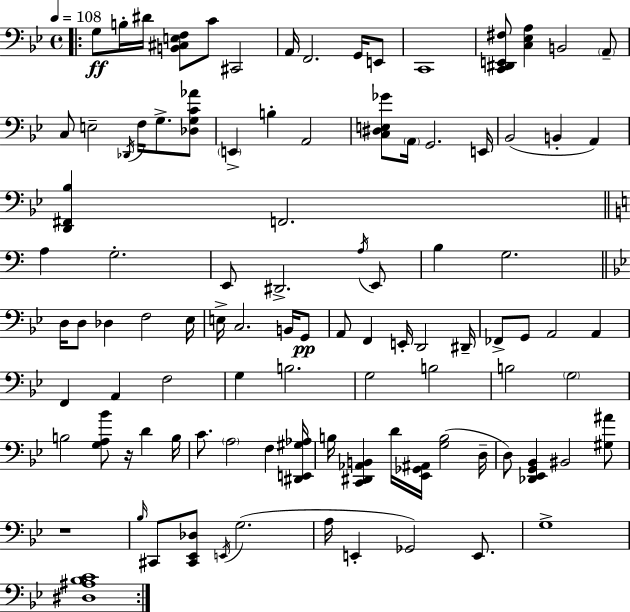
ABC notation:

X:1
T:
M:C
L:1/8
Q:1/4=108
K:Bb clef=bass
|: !ff!G, .=B,/2 ^D/2 [=B,,^C,=E,F,] =C ^C,,4 | A,,/2 F,,6 G,,/2 =E,, | C,,8 | [C,,^D,,=E,,^F,] [C,_E,A,]2 =B,,4 !tenuto!A,, |
C, !tenuto!=E,4 {/_D,,/2} F,/2 !accent!G,3/2 [_D,G,C_A] | !accent!=E,,2 .=B,2 A,,4 | [C,^D,=E,_G] A,,/2 =G,,6 =E,,/2 | (B,,4 .=B,,2 A,,2) |
[D,,^F,,B,]2 =F,,6 ||
K:Am clef=bass
A,2 .G,6 | E,, !accent!^D,,6 {/A,/2} E,, | B,2 G,6 ||
K:Bb clef=bass
D,/2 D, _D,2 F,4 E,/2 | !accent!=E,/2 C,6 =B,,/2 !pp!G,, | A,, F,,2 .=E,,/2 D,,4 !tenuto!^D,,/2 | !accent!_F,, G,, A,,4 A,,2 |
F,,2 A,,2 F,4 | G,2 =B,6 | G,4 =B,4 | =B,4 G,4 |
=B,4 [G,A,_B] z/2 D2 =B,/2 | C3/2 A,4 F,2 [^D,,=E,,^G,_A,]/2 | =B,/2 [C,,^D,,_A,,=B,,]2 =D/2 [E,,_G,,^A,,]/2 ([=G,=B,]4 !tenuto!=D,/2 | D,) [_D,,E,,G,,B,,]2 ^B,,4 [^G,^A] |
z8 | {B,/2} ^C,, [^C,,E,,_D,] {/=E,,/2} (G,6 | A,/2 .=E,,2 _G,,4) =E,,3/2 | !accent!G,8 |
[^D,^A,B,C]8 :|